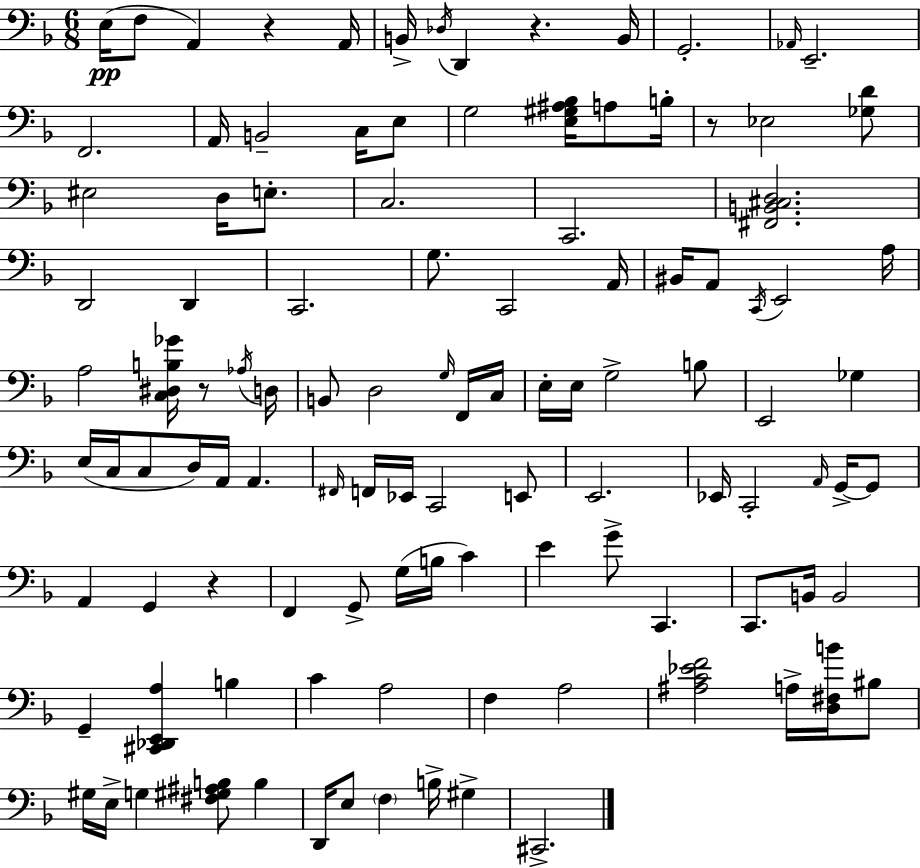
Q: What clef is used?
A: bass